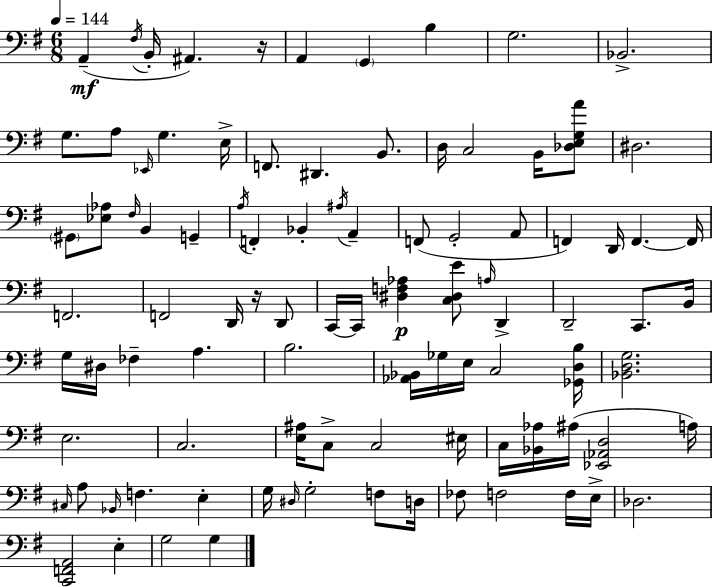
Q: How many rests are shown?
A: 2